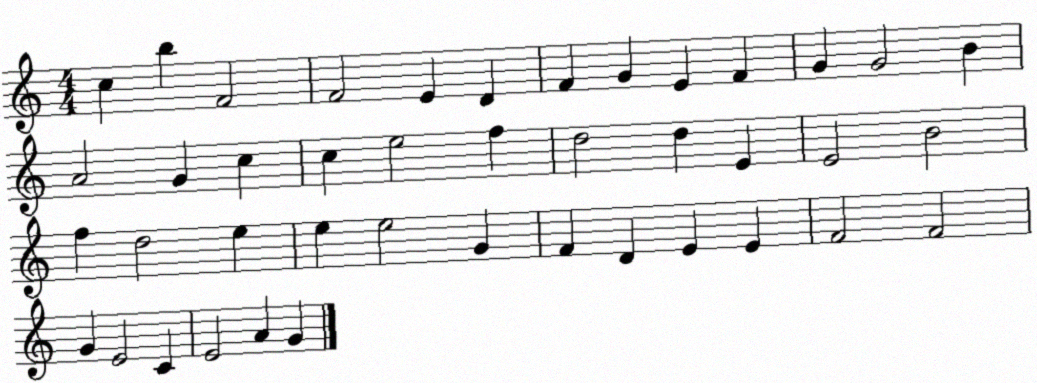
X:1
T:
M:4/4
L:1/8
K:C
c2 b2 F4 | F4 E2 D2 | F2 G2 E2 F2 | G2 G4 B2 |
A4 G2 c2 | c2 e4 f2 | d4 d2 E2 | E4 B4 |
f2 d4 e2 | e2 e4 G2 | F2 D2 E2 E2 | F4 F4 |
G2 E4 C2 | E4 A2 G2 |]